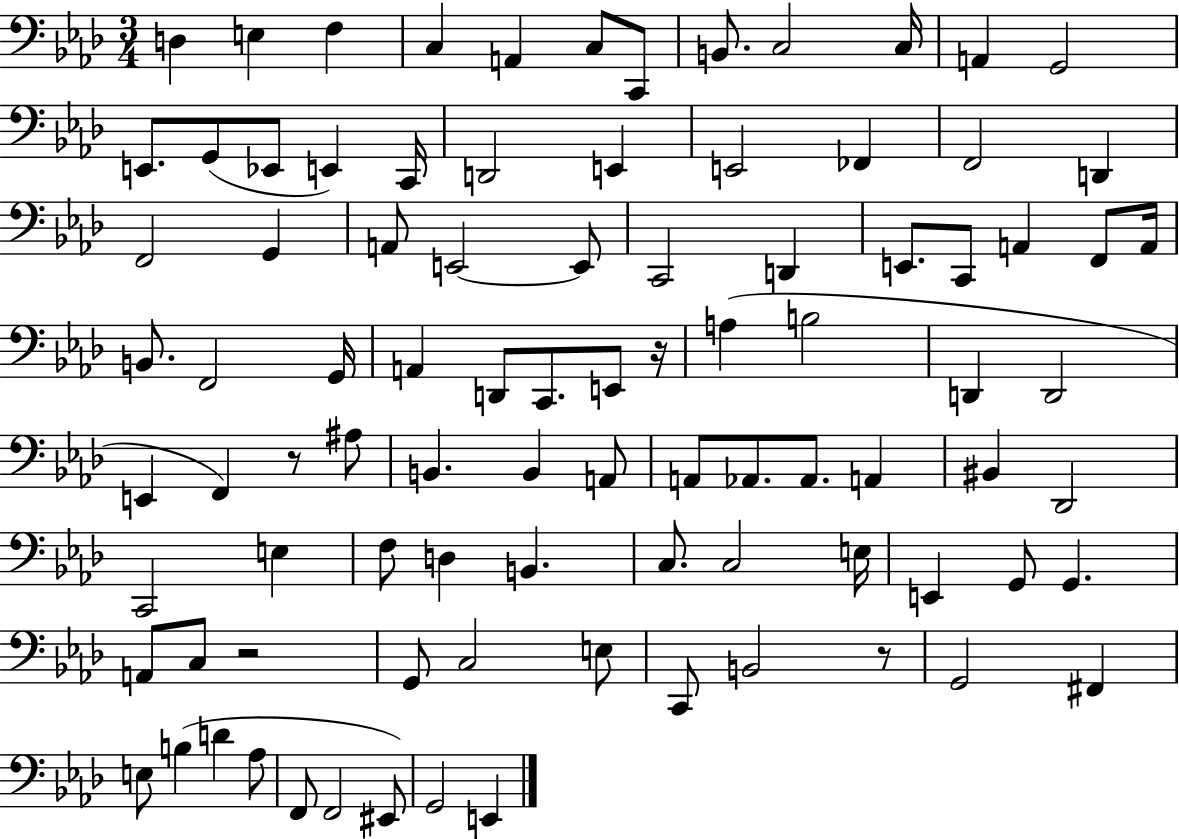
D3/q E3/q F3/q C3/q A2/q C3/e C2/e B2/e. C3/h C3/s A2/q G2/h E2/e. G2/e Eb2/e E2/q C2/s D2/h E2/q E2/h Fb2/q F2/h D2/q F2/h G2/q A2/e E2/h E2/e C2/h D2/q E2/e. C2/e A2/q F2/e A2/s B2/e. F2/h G2/s A2/q D2/e C2/e. E2/e R/s A3/q B3/h D2/q D2/h E2/q F2/q R/e A#3/e B2/q. B2/q A2/e A2/e Ab2/e. Ab2/e. A2/q B#2/q Db2/h C2/h E3/q F3/e D3/q B2/q. C3/e. C3/h E3/s E2/q G2/e G2/q. A2/e C3/e R/h G2/e C3/h E3/e C2/e B2/h R/e G2/h F#2/q E3/e B3/q D4/q Ab3/e F2/e F2/h E#2/e G2/h E2/q